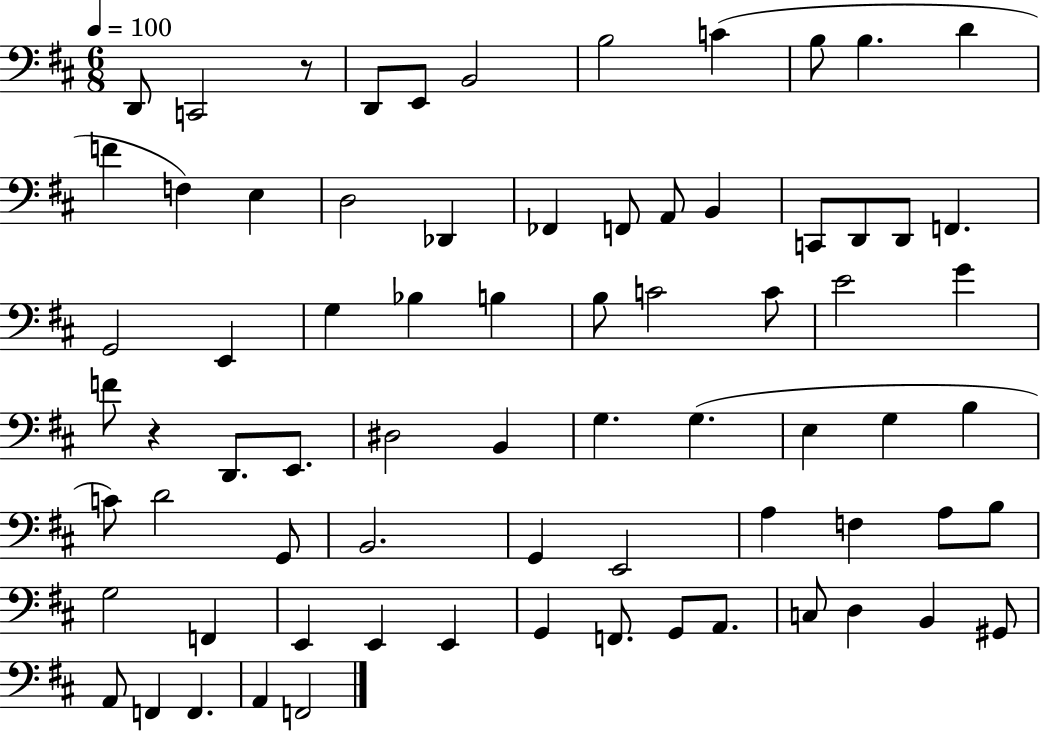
X:1
T:
M:6/8
L:1/8
Q:1/4=100
K:D clef=bass
D,, =C,,4 z | D,, E,, B,,4 | B,4 (=C2 | B, B,3 D2 |
=F2 =F,2) E,2 | D,4 _D,,2 | _F,,2 =F,, A,, B,,2 | =C,, D,, D,, =F,,3 |
G,,4 E,,2 | G,2 _B,2 =B,2 | B, =C4 =C | E4 G2 |
=F z2 D,,3/2 E,,3/2 | ^D,4 B,,2 | G,3 (G,3 | E,2 G,2 B,2 |
=C) D4 G,, | B,,6 | G,,2 E,,4 | A,2 =F,2 A, B, |
G,4 =F,,2 | E,,2 E,,2 E,,2 | G,,2 =F,,3/2 G,, A,,3/2 | =C, D,2 B,,2 ^G,, |
A,, =F,,2 =F,,3 | A,,2 =F,,4 |]